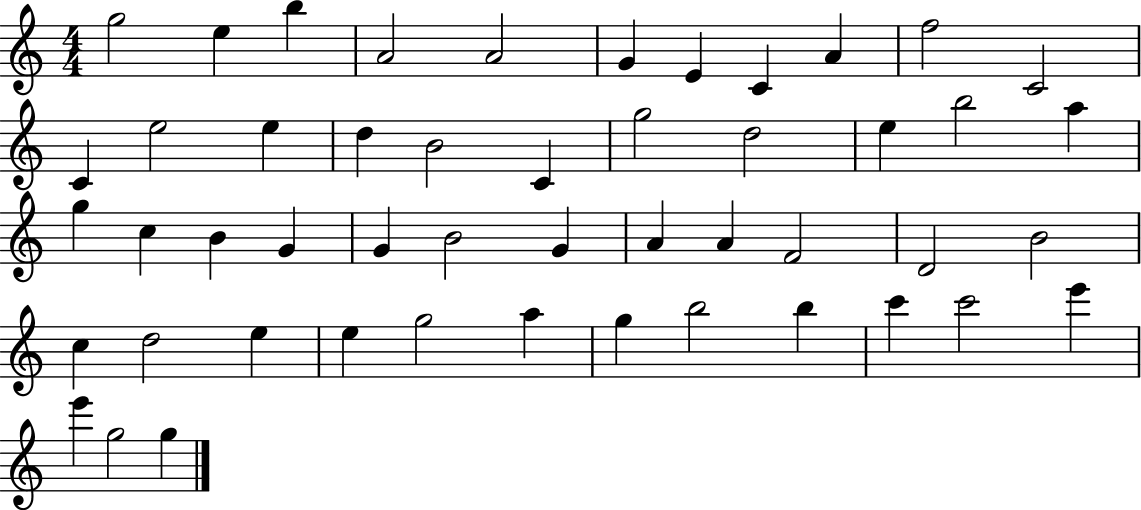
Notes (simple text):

G5/h E5/q B5/q A4/h A4/h G4/q E4/q C4/q A4/q F5/h C4/h C4/q E5/h E5/q D5/q B4/h C4/q G5/h D5/h E5/q B5/h A5/q G5/q C5/q B4/q G4/q G4/q B4/h G4/q A4/q A4/q F4/h D4/h B4/h C5/q D5/h E5/q E5/q G5/h A5/q G5/q B5/h B5/q C6/q C6/h E6/q E6/q G5/h G5/q